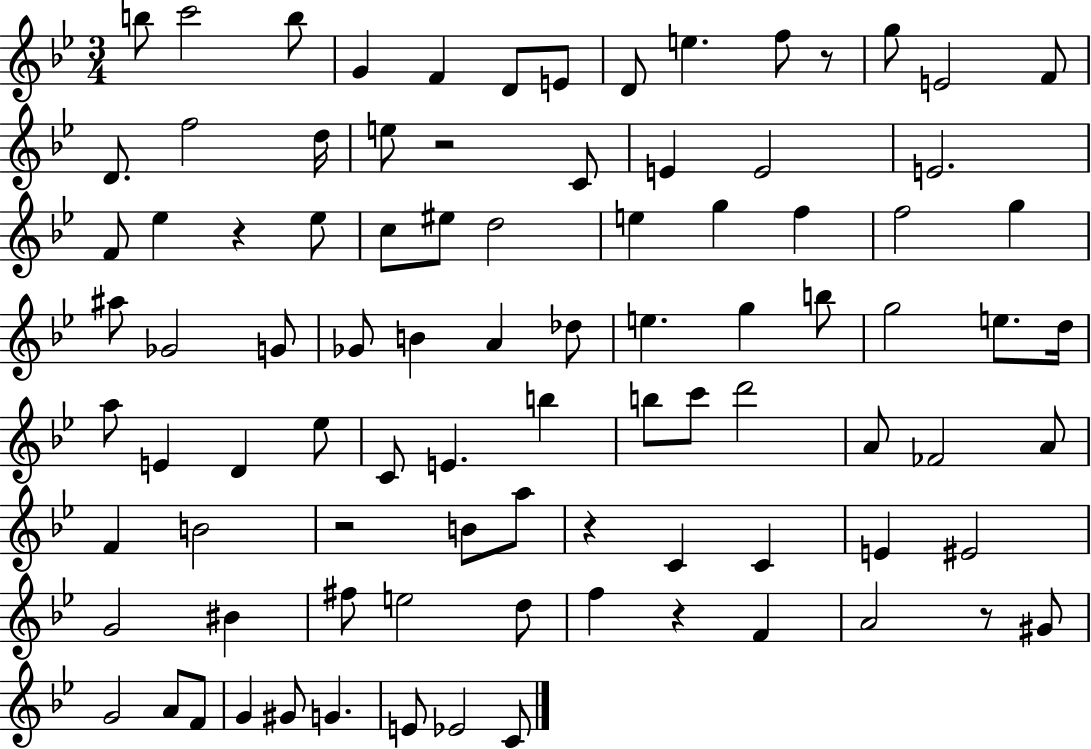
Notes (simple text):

B5/e C6/h B5/e G4/q F4/q D4/e E4/e D4/e E5/q. F5/e R/e G5/e E4/h F4/e D4/e. F5/h D5/s E5/e R/h C4/e E4/q E4/h E4/h. F4/e Eb5/q R/q Eb5/e C5/e E#5/e D5/h E5/q G5/q F5/q F5/h G5/q A#5/e Gb4/h G4/e Gb4/e B4/q A4/q Db5/e E5/q. G5/q B5/e G5/h E5/e. D5/s A5/e E4/q D4/q Eb5/e C4/e E4/q. B5/q B5/e C6/e D6/h A4/e Fb4/h A4/e F4/q B4/h R/h B4/e A5/e R/q C4/q C4/q E4/q E#4/h G4/h B#4/q F#5/e E5/h D5/e F5/q R/q F4/q A4/h R/e G#4/e G4/h A4/e F4/e G4/q G#4/e G4/q. E4/e Eb4/h C4/e